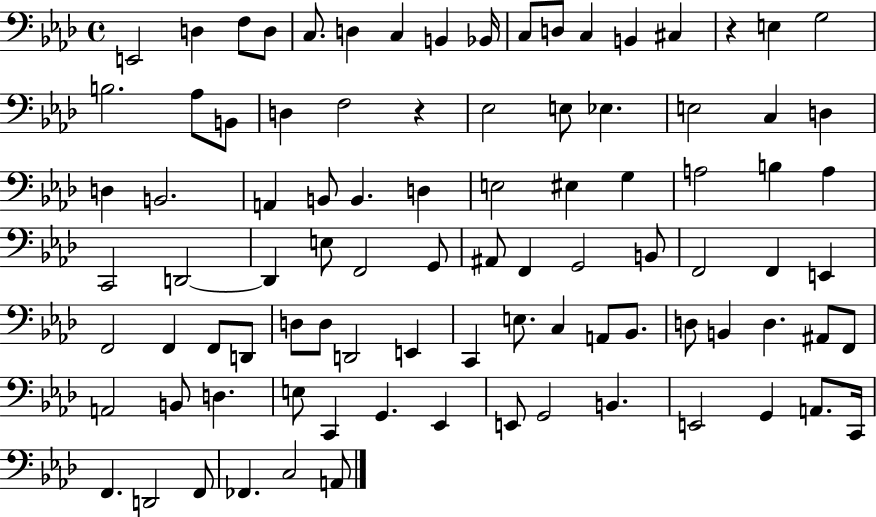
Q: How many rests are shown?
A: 2